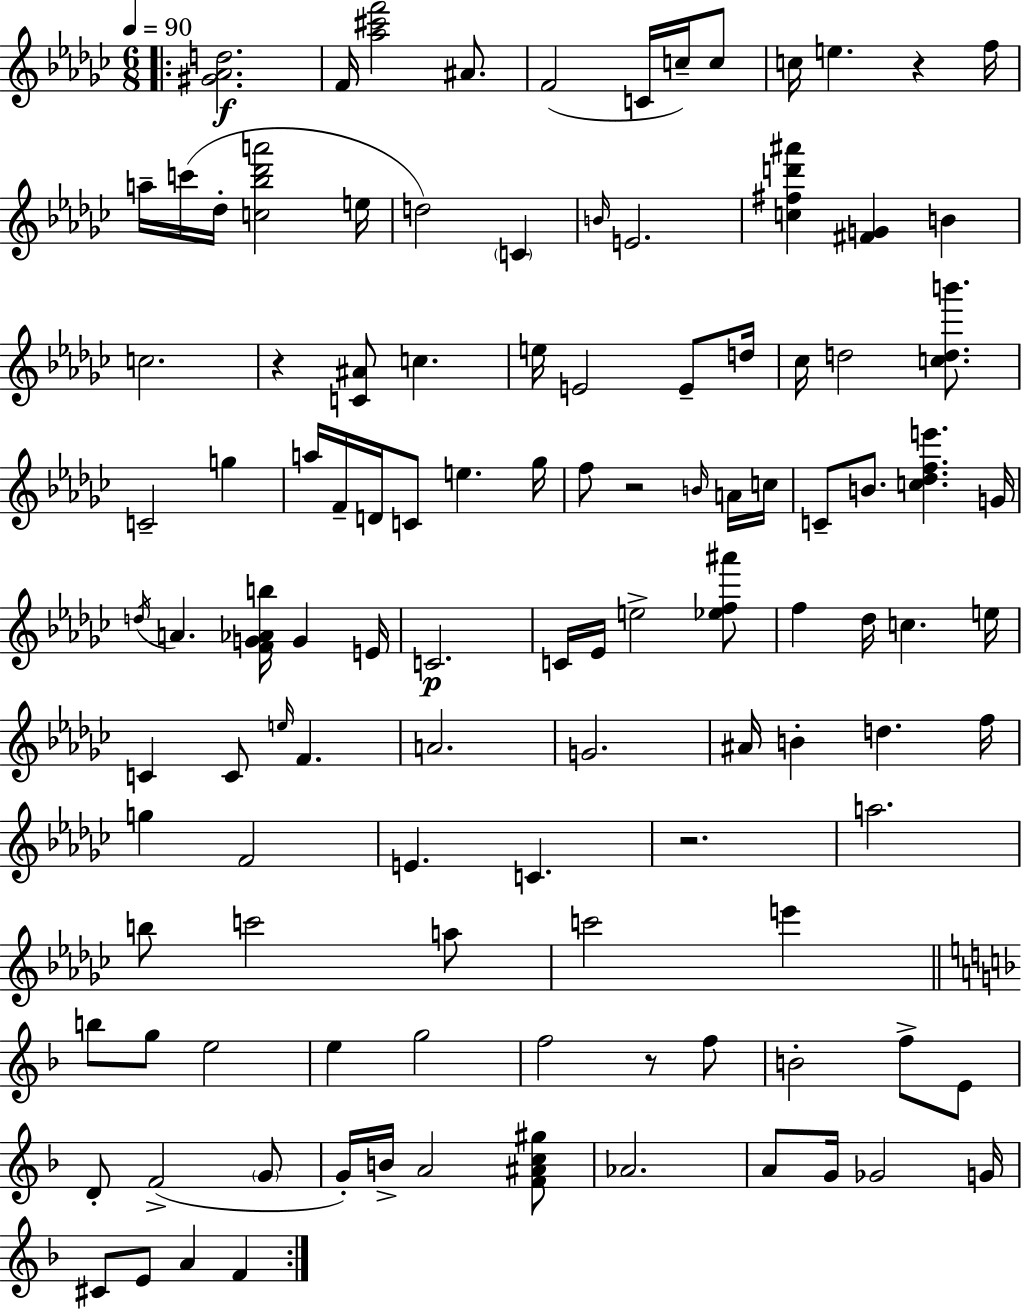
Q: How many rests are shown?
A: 5